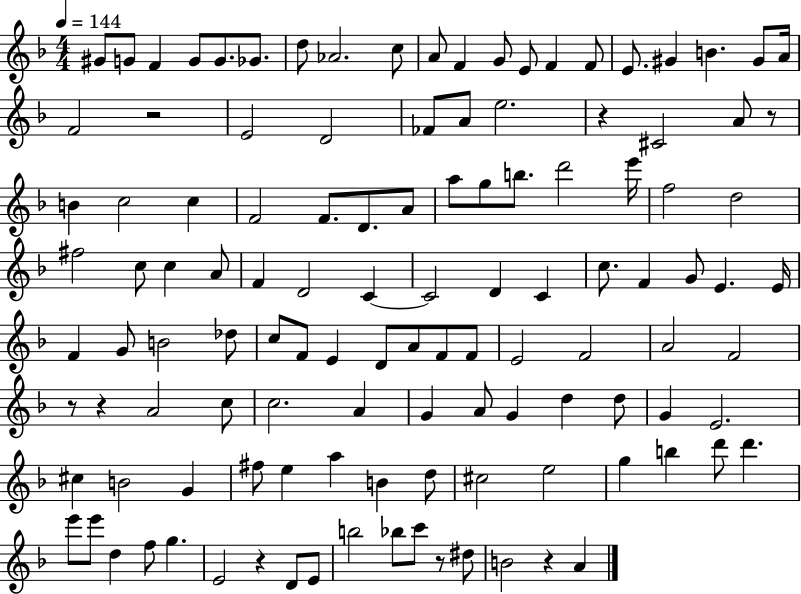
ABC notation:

X:1
T:
M:4/4
L:1/8
Q:1/4=144
K:F
^G =G F2 =G =G3/2 _G3/2 | d _A6 c | A F2 G E F2 F | E3/2 ^G2 =B3 ^G A/2 |
F4 z4 | E4 D4 | _F A e6 | z2 ^C4 A z |
=B2 c4 c2 | F4 F3/2 D3/2 A | a g =b3/2 d'4 e'/2 | f4 d4 |
^f4 c c2 A | F2 D4 C2- | C4 D2 C2 | c3/2 F2 G E3 E/2 |
F2 G =B4 _d | c F E2 D A F F | E4 F4 | A4 F4 |
z z2 A4 c | c6 A2 | G2 A G2 d2 d | G2 E6 |
^c2 =B4 G2 | ^f e2 a2 =B2 d | ^c4 e4 | g2 =b2 d' d'3 |
e' e' d2 f g3 | E4 z2 D E | =b4 _b c' z ^d | =B4 z2 A2 |]